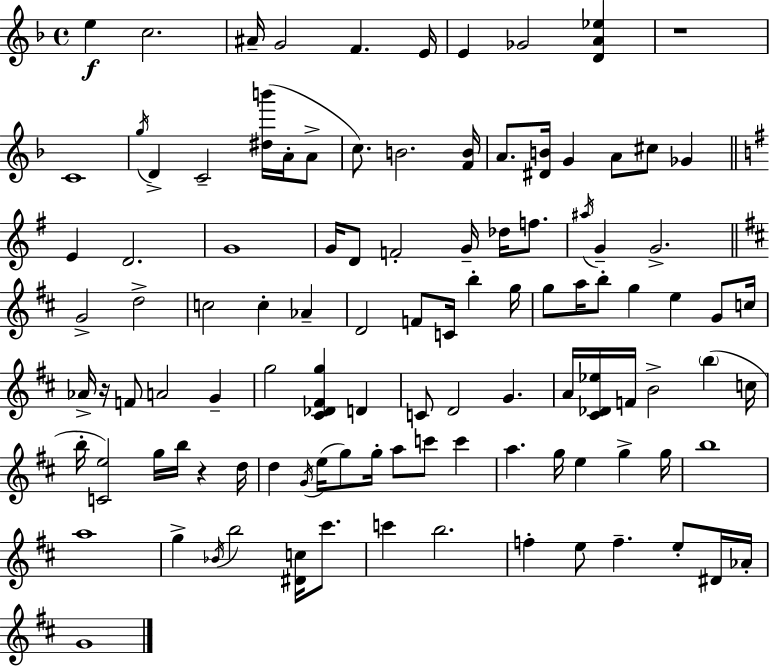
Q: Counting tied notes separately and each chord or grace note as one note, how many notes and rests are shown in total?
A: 107